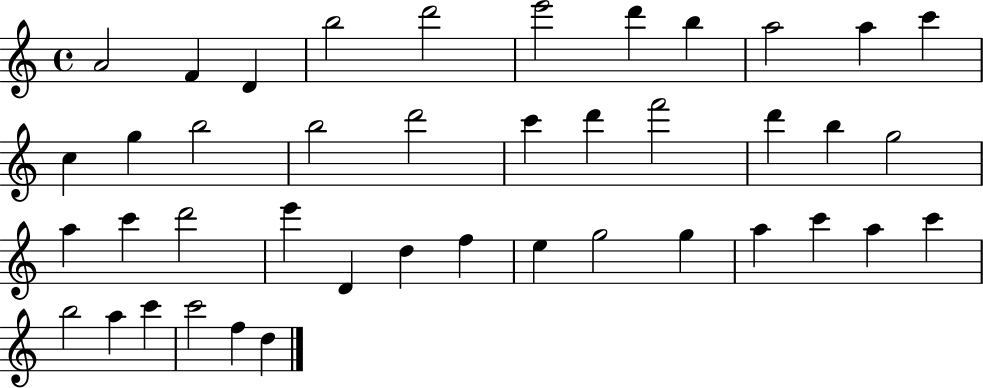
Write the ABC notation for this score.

X:1
T:
M:C
L:1/8
K:C
A4 F2 D2 | b4 d'4 | e'4 d'2 b2 | a4 a2 c'2 |
c2 g2 b4 | b4 d'4 | c'2 d'2 f'4 | d'2 b2 g4 |
a2 c'2 d'4 | e'2 D2 d2 f2 | e2 g4 g2 | a2 c'2 a2 c'2 |
b4 a2 c'2 | c'4 f2 d2 |]